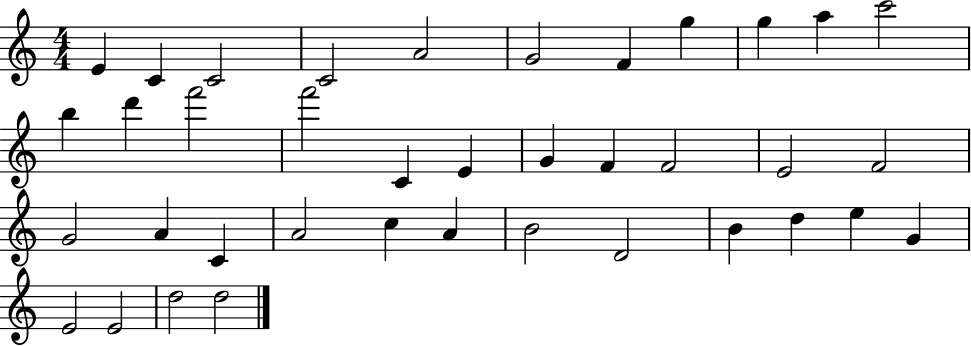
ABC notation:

X:1
T:
M:4/4
L:1/8
K:C
E2 C2 C4 | C4 A4 | G4 F2 g2 | g2 a2 c'4 |
b2 d'2 f'4 | f'4 C2 E2 | G2 F2 F4 | E4 F4 |
G4 A2 C2 | A4 c2 A2 | B4 D4 | B2 d2 e2 G2 |
E4 E4 | d4 d4 |]